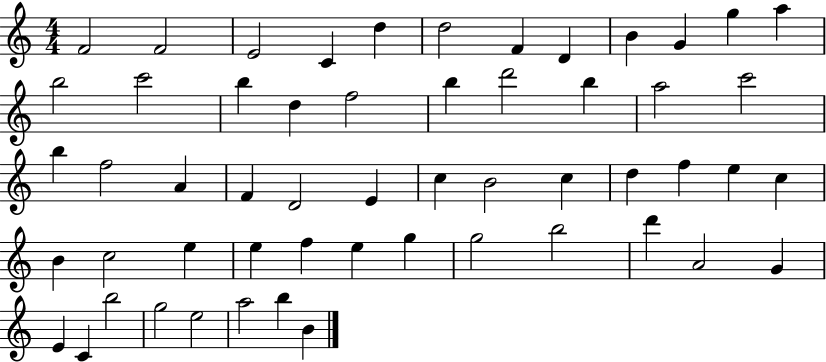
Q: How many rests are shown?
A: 0